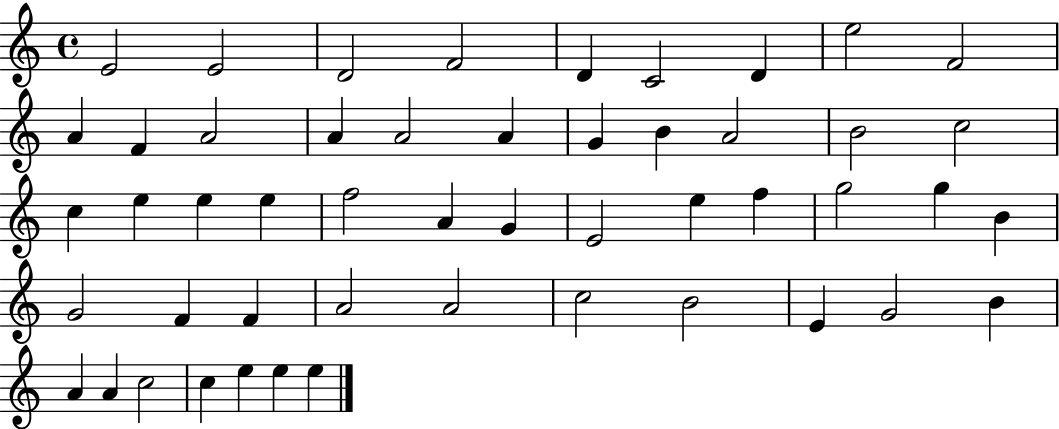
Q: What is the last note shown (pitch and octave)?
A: E5